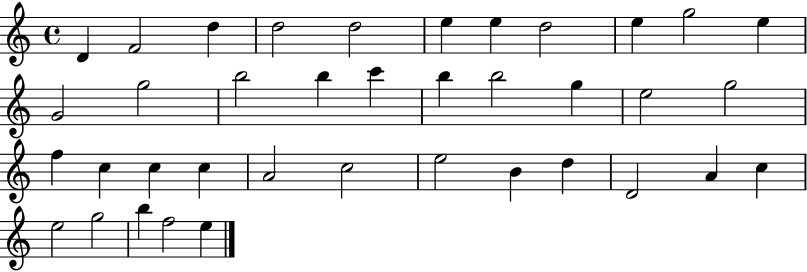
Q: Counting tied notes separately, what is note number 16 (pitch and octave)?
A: C6